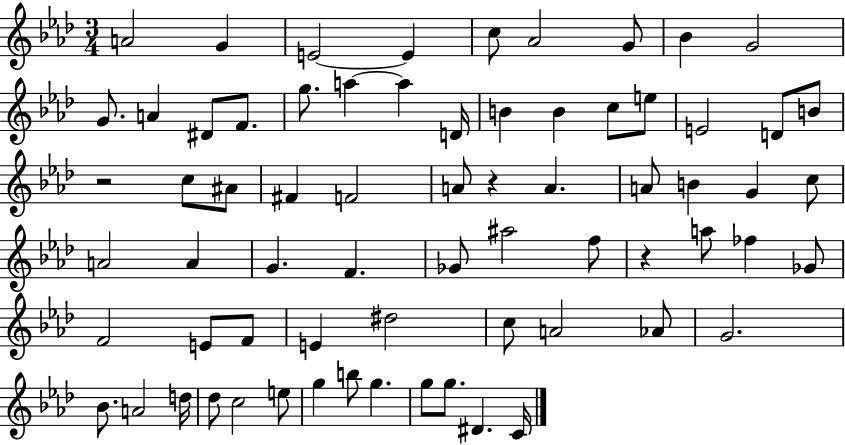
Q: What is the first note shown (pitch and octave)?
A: A4